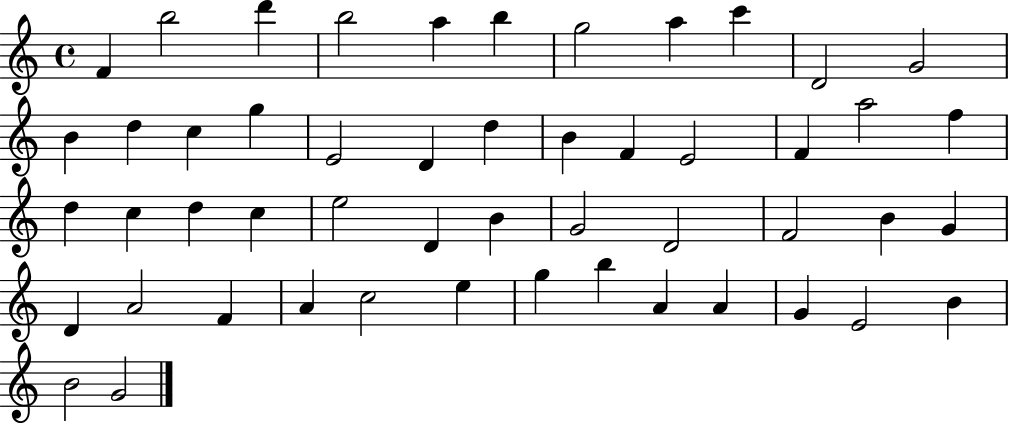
X:1
T:
M:C
L:1/8
K:C
F2 b4 d'2 | b4 a2 b2 | g4 a2 c'2 | D4 G4 |
B2 d2 c2 g2 | E4 D2 d2 | B2 F2 E4 | F2 a4 f2 |
d2 c2 d2 c2 | e4 D2 B2 | G4 D4 | F4 B2 G2 |
D2 A4 F2 | A2 c4 e2 | g2 b2 A2 A2 | G2 E4 B2 |
B4 G4 |]